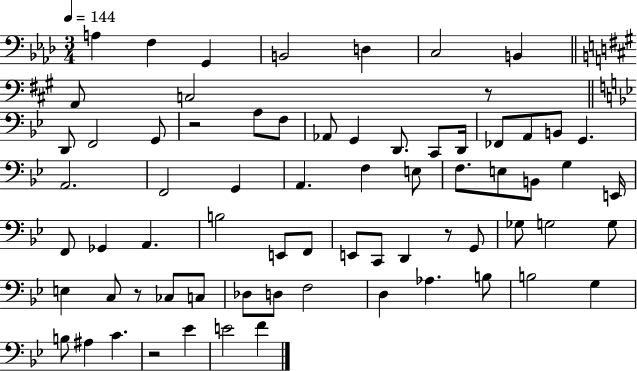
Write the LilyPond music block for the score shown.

{
  \clef bass
  \numericTimeSignature
  \time 3/4
  \key aes \major
  \tempo 4 = 144
  a4 f4 g,4 | b,2 d4 | c2 b,4 | \bar "||" \break \key a \major a,8 c2 r8 | \bar "||" \break \key g \minor d,8 f,2 g,8 | r2 a8 f8 | aes,8 g,4 d,8. c,8 d,16 | fes,8 a,8 b,8 g,4. | \break a,2. | f,2 g,4 | a,4. f4 e8 | f8. e8 b,8 g4 e,16 | \break f,8 ges,4 a,4. | b2 e,8 f,8 | e,8 c,8 d,4 r8 g,8 | ges8 g2 g8 | \break e4 c8 r8 ces8 c8 | des8 d8 f2 | d4 aes4. b8 | b2 g4 | \break b8 ais4 c'4. | r2 ees'4 | e'2 f'4 | \bar "|."
}